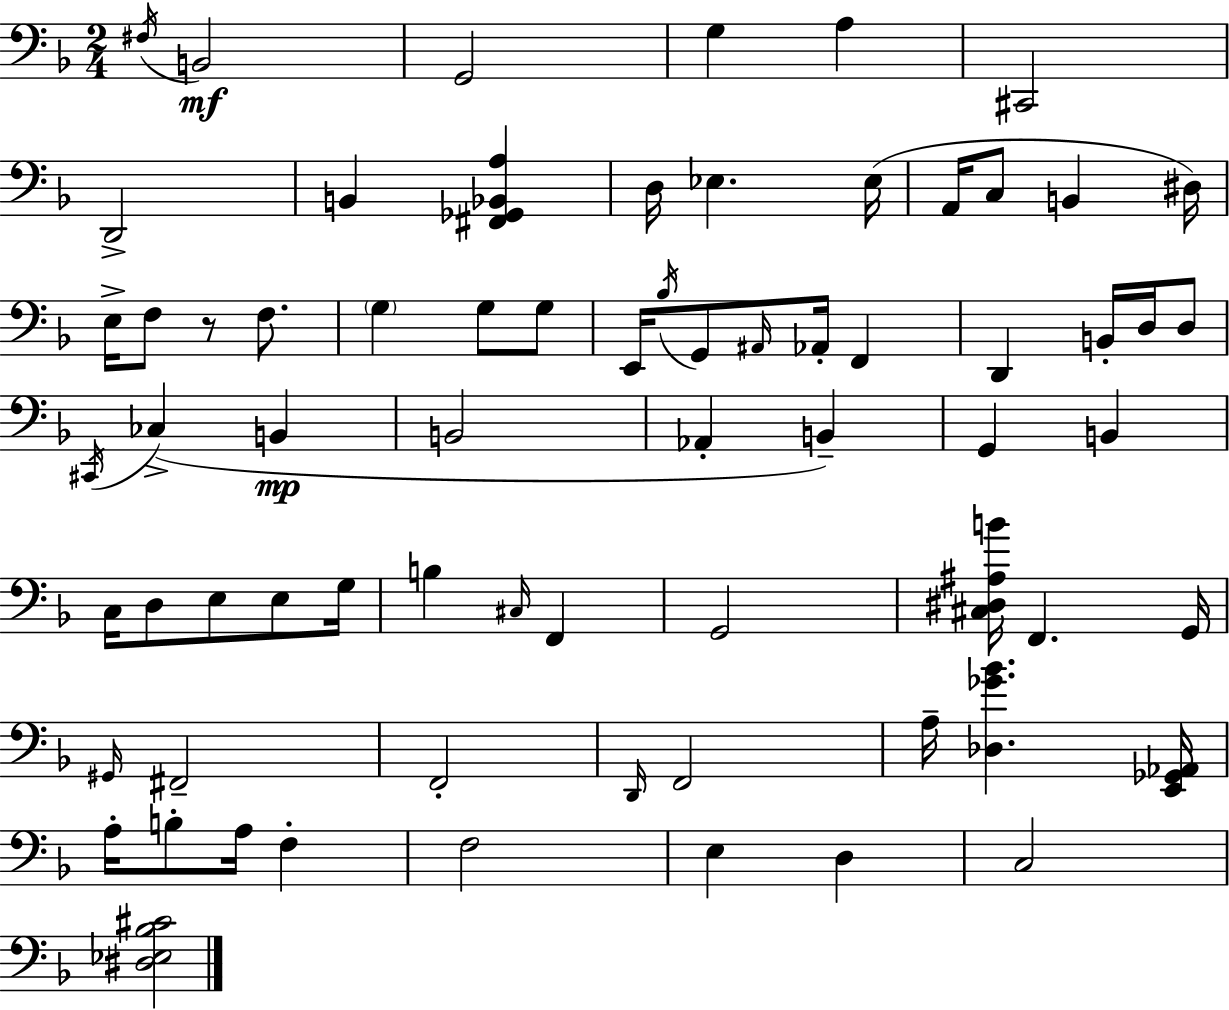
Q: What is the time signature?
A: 2/4